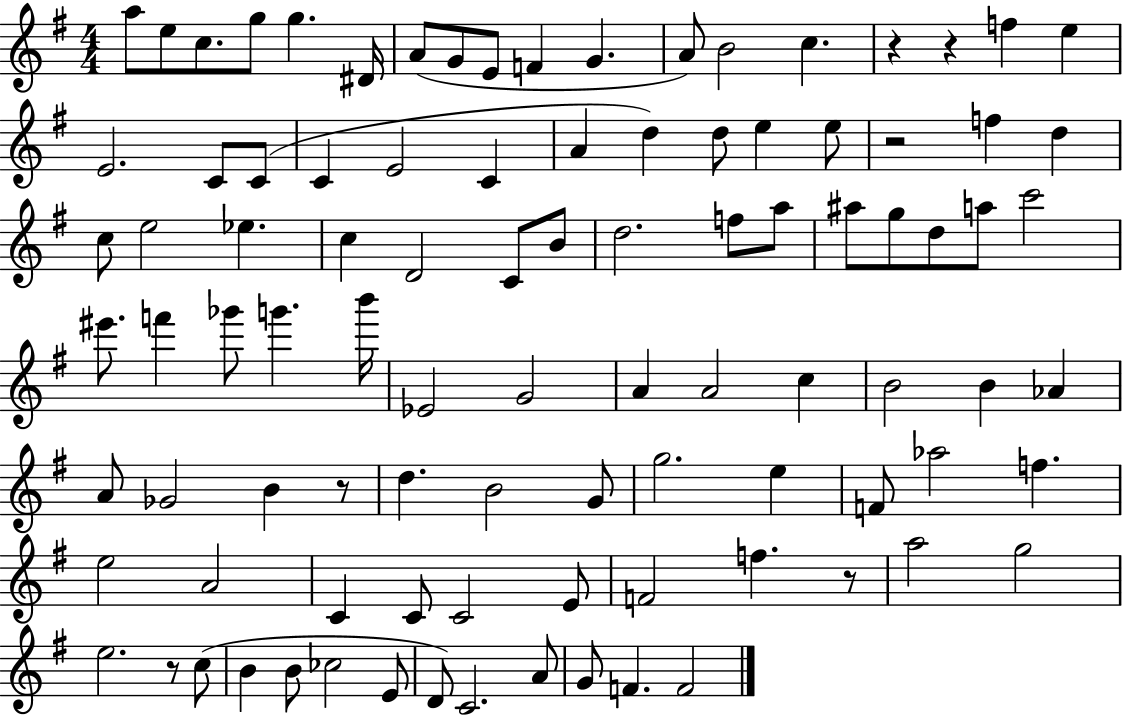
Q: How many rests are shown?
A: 6